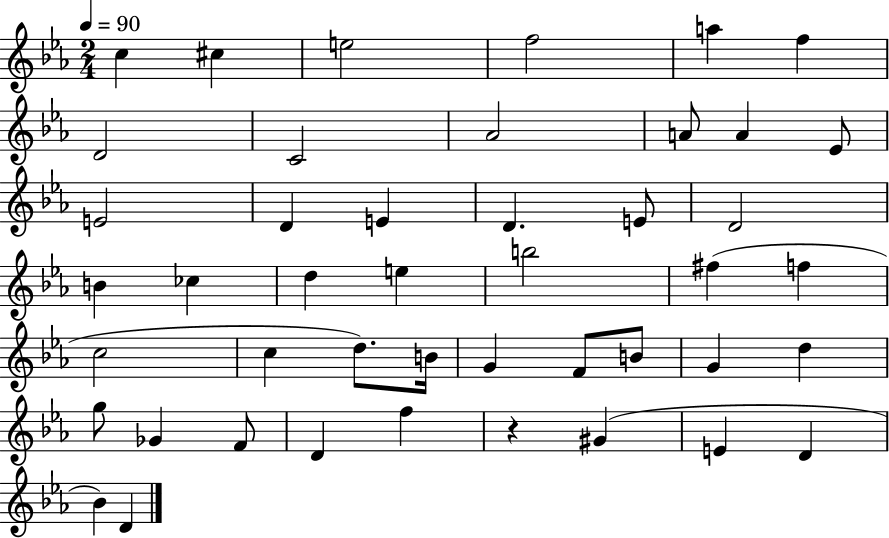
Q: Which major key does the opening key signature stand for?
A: Eb major